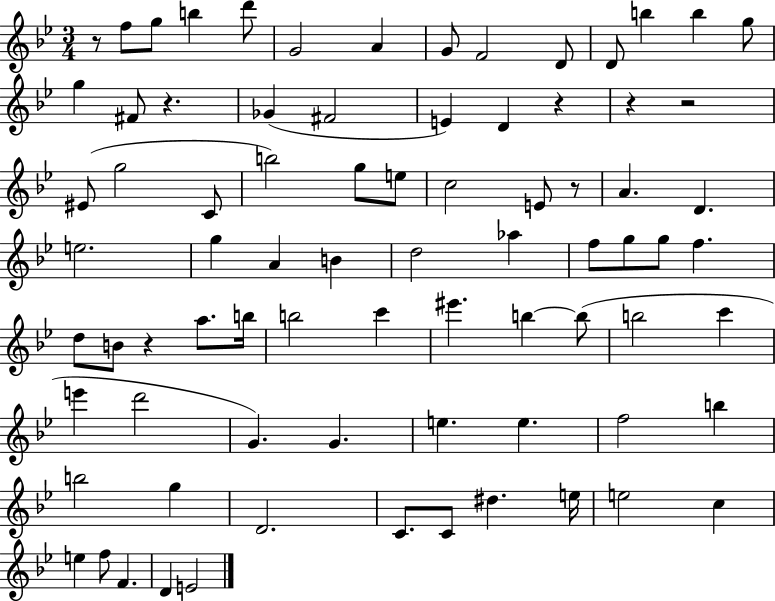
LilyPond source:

{
  \clef treble
  \numericTimeSignature
  \time 3/4
  \key bes \major
  r8 f''8 g''8 b''4 d'''8 | g'2 a'4 | g'8 f'2 d'8 | d'8 b''4 b''4 g''8 | \break g''4 fis'8 r4. | ges'4( fis'2 | e'4) d'4 r4 | r4 r2 | \break eis'8( g''2 c'8 | b''2) g''8 e''8 | c''2 e'8 r8 | a'4. d'4. | \break e''2. | g''4 a'4 b'4 | d''2 aes''4 | f''8 g''8 g''8 f''4. | \break d''8 b'8 r4 a''8. b''16 | b''2 c'''4 | eis'''4. b''4~ b''8( | b''2 c'''4 | \break e'''4 d'''2 | g'4.) g'4. | e''4. e''4. | f''2 b''4 | \break b''2 g''4 | d'2. | c'8. c'8 dis''4. e''16 | e''2 c''4 | \break e''4 f''8 f'4. | d'4 e'2 | \bar "|."
}